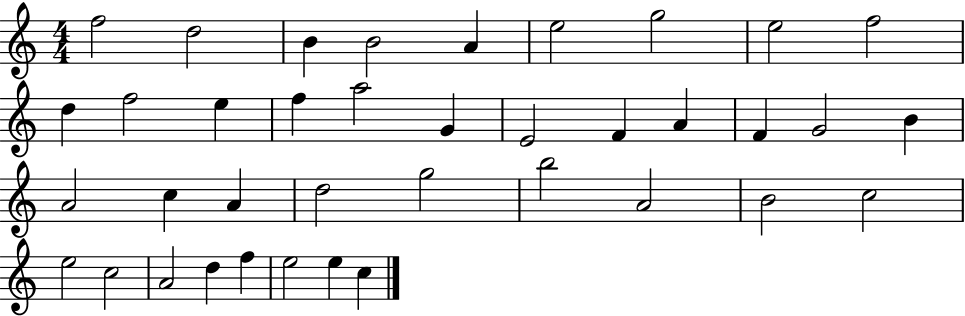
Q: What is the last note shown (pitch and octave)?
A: C5